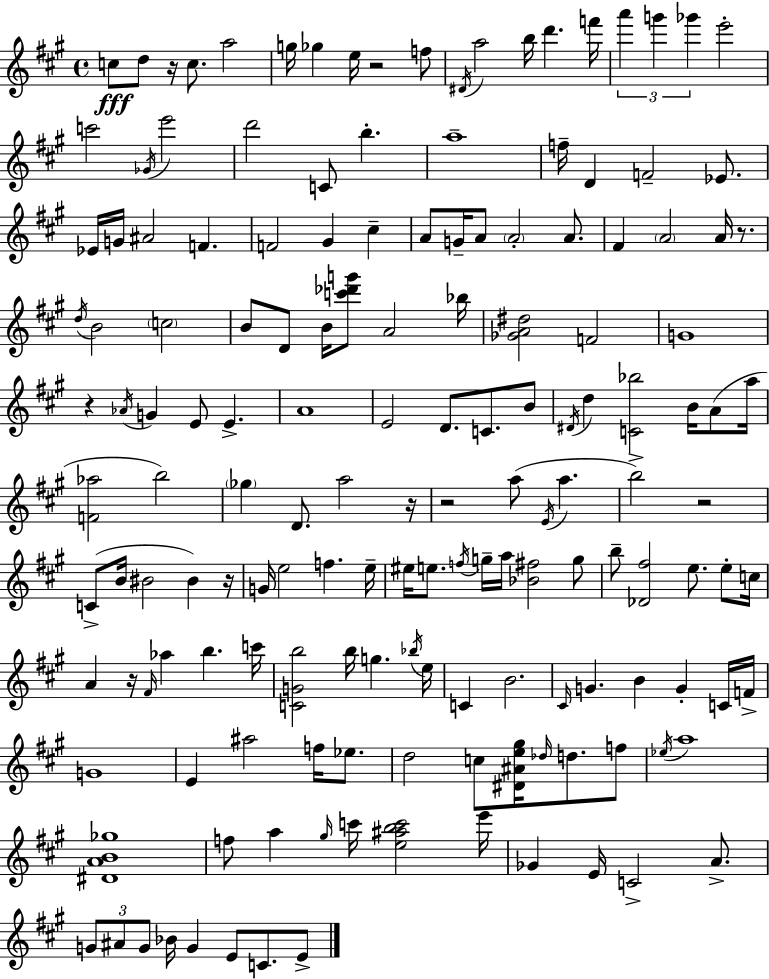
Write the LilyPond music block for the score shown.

{
  \clef treble
  \time 4/4
  \defaultTimeSignature
  \key a \major
  c''8\fff d''8 r16 c''8. a''2 | g''16 ges''4 e''16 r2 f''8 | \acciaccatura { dis'16 } a''2 b''16 d'''4. f'''16 | \tuplet 3/2 { a'''4 g'''4 ges'''4 } e'''2-. | \break c'''2 \acciaccatura { ges'16 } e'''2 | d'''2 c'8 b''4.-. | a''1-- | f''16-- d'4 f'2-- ees'8. | \break ees'16 g'16 ais'2 f'4. | f'2 gis'4 cis''4-- | a'8 g'16-- a'8 \parenthesize a'2-. a'8. | fis'4 \parenthesize a'2 a'16 r8. | \break \acciaccatura { d''16 } b'2 \parenthesize c''2 | b'8 d'8 b'16 <c''' des''' g'''>8 a'2 bes''16 | <ges' a' dis''>2 f'2 | g'1 | \break r4 \acciaccatura { aes'16 } g'4 e'8 e'4.-> | a'1 | e'2 d'8. c'8. b'8 | \acciaccatura { dis'16 } d''4 <c' bes''>2 b'16 a'8( a''16 | \break <f' aes''>2 b''2) | \parenthesize ges''4 d'8. a''2 r16 | r2 a''8( \acciaccatura { e'16 } a''4. | b''2->) r2 | \break c'8->( b'16 bis'2 bis'4) r16 | g'16 e''2 f''4. e''16-- | eis''16 e''8. \acciaccatura { f''16 } g''16-- a''16 <bes' fis''>2 g''8 | b''8-- <des' fis''>2 e''8. e''8-. c''16 | \break a'4 r16 \grace { fis'16 } aes''4 b''4. c'''16 | <c' g' b''>2 b''16 g''4. \acciaccatura { bes''16 } e''16 | c'4 b'2. | \grace { cis'16 } g'4. b'4 g'4-. c'16 f'16-> | \break g'1 | e'4 ais''2 f''16 ees''8. | d''2 c''8 <dis' ais' e'' gis''>16 \grace { des''16 } d''8. f''8 | \acciaccatura { ees''16 } a''1 | \break <dis' a' b' ges''>1 | f''8 a''4 \grace { gis''16 } c'''16 <e'' ais'' b'' c'''>2 e'''16 | ges'4 e'16 c'2-> a'8.-> | \tuplet 3/2 { g'8 ais'8 g'8 } bes'16 g'4 e'8 c'8. e'8-> | \break \bar "|."
}